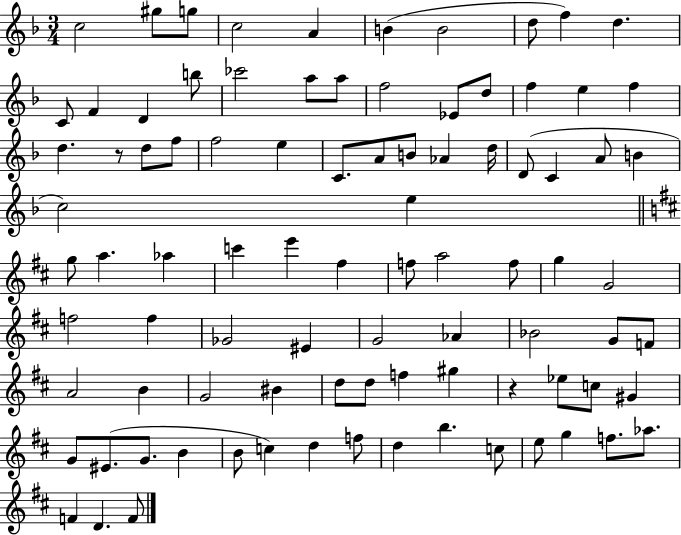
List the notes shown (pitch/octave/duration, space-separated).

C5/h G#5/e G5/e C5/h A4/q B4/q B4/h D5/e F5/q D5/q. C4/e F4/q D4/q B5/e Cb6/h A5/e A5/e F5/h Eb4/e D5/e F5/q E5/q F5/q D5/q. R/e D5/e F5/e F5/h E5/q C4/e. A4/e B4/e Ab4/q D5/s D4/e C4/q A4/e B4/q C5/h E5/q G5/e A5/q. Ab5/q C6/q E6/q F#5/q F5/e A5/h F5/e G5/q G4/h F5/h F5/q Gb4/h E#4/q G4/h Ab4/q Bb4/h G4/e F4/e A4/h B4/q G4/h B#4/q D5/e D5/e F5/q G#5/q R/q Eb5/e C5/e G#4/q G4/e E#4/e. G4/e. B4/q B4/e C5/q D5/q F5/e D5/q B5/q. C5/e E5/e G5/q F5/e. Ab5/e. F4/q D4/q. F4/e